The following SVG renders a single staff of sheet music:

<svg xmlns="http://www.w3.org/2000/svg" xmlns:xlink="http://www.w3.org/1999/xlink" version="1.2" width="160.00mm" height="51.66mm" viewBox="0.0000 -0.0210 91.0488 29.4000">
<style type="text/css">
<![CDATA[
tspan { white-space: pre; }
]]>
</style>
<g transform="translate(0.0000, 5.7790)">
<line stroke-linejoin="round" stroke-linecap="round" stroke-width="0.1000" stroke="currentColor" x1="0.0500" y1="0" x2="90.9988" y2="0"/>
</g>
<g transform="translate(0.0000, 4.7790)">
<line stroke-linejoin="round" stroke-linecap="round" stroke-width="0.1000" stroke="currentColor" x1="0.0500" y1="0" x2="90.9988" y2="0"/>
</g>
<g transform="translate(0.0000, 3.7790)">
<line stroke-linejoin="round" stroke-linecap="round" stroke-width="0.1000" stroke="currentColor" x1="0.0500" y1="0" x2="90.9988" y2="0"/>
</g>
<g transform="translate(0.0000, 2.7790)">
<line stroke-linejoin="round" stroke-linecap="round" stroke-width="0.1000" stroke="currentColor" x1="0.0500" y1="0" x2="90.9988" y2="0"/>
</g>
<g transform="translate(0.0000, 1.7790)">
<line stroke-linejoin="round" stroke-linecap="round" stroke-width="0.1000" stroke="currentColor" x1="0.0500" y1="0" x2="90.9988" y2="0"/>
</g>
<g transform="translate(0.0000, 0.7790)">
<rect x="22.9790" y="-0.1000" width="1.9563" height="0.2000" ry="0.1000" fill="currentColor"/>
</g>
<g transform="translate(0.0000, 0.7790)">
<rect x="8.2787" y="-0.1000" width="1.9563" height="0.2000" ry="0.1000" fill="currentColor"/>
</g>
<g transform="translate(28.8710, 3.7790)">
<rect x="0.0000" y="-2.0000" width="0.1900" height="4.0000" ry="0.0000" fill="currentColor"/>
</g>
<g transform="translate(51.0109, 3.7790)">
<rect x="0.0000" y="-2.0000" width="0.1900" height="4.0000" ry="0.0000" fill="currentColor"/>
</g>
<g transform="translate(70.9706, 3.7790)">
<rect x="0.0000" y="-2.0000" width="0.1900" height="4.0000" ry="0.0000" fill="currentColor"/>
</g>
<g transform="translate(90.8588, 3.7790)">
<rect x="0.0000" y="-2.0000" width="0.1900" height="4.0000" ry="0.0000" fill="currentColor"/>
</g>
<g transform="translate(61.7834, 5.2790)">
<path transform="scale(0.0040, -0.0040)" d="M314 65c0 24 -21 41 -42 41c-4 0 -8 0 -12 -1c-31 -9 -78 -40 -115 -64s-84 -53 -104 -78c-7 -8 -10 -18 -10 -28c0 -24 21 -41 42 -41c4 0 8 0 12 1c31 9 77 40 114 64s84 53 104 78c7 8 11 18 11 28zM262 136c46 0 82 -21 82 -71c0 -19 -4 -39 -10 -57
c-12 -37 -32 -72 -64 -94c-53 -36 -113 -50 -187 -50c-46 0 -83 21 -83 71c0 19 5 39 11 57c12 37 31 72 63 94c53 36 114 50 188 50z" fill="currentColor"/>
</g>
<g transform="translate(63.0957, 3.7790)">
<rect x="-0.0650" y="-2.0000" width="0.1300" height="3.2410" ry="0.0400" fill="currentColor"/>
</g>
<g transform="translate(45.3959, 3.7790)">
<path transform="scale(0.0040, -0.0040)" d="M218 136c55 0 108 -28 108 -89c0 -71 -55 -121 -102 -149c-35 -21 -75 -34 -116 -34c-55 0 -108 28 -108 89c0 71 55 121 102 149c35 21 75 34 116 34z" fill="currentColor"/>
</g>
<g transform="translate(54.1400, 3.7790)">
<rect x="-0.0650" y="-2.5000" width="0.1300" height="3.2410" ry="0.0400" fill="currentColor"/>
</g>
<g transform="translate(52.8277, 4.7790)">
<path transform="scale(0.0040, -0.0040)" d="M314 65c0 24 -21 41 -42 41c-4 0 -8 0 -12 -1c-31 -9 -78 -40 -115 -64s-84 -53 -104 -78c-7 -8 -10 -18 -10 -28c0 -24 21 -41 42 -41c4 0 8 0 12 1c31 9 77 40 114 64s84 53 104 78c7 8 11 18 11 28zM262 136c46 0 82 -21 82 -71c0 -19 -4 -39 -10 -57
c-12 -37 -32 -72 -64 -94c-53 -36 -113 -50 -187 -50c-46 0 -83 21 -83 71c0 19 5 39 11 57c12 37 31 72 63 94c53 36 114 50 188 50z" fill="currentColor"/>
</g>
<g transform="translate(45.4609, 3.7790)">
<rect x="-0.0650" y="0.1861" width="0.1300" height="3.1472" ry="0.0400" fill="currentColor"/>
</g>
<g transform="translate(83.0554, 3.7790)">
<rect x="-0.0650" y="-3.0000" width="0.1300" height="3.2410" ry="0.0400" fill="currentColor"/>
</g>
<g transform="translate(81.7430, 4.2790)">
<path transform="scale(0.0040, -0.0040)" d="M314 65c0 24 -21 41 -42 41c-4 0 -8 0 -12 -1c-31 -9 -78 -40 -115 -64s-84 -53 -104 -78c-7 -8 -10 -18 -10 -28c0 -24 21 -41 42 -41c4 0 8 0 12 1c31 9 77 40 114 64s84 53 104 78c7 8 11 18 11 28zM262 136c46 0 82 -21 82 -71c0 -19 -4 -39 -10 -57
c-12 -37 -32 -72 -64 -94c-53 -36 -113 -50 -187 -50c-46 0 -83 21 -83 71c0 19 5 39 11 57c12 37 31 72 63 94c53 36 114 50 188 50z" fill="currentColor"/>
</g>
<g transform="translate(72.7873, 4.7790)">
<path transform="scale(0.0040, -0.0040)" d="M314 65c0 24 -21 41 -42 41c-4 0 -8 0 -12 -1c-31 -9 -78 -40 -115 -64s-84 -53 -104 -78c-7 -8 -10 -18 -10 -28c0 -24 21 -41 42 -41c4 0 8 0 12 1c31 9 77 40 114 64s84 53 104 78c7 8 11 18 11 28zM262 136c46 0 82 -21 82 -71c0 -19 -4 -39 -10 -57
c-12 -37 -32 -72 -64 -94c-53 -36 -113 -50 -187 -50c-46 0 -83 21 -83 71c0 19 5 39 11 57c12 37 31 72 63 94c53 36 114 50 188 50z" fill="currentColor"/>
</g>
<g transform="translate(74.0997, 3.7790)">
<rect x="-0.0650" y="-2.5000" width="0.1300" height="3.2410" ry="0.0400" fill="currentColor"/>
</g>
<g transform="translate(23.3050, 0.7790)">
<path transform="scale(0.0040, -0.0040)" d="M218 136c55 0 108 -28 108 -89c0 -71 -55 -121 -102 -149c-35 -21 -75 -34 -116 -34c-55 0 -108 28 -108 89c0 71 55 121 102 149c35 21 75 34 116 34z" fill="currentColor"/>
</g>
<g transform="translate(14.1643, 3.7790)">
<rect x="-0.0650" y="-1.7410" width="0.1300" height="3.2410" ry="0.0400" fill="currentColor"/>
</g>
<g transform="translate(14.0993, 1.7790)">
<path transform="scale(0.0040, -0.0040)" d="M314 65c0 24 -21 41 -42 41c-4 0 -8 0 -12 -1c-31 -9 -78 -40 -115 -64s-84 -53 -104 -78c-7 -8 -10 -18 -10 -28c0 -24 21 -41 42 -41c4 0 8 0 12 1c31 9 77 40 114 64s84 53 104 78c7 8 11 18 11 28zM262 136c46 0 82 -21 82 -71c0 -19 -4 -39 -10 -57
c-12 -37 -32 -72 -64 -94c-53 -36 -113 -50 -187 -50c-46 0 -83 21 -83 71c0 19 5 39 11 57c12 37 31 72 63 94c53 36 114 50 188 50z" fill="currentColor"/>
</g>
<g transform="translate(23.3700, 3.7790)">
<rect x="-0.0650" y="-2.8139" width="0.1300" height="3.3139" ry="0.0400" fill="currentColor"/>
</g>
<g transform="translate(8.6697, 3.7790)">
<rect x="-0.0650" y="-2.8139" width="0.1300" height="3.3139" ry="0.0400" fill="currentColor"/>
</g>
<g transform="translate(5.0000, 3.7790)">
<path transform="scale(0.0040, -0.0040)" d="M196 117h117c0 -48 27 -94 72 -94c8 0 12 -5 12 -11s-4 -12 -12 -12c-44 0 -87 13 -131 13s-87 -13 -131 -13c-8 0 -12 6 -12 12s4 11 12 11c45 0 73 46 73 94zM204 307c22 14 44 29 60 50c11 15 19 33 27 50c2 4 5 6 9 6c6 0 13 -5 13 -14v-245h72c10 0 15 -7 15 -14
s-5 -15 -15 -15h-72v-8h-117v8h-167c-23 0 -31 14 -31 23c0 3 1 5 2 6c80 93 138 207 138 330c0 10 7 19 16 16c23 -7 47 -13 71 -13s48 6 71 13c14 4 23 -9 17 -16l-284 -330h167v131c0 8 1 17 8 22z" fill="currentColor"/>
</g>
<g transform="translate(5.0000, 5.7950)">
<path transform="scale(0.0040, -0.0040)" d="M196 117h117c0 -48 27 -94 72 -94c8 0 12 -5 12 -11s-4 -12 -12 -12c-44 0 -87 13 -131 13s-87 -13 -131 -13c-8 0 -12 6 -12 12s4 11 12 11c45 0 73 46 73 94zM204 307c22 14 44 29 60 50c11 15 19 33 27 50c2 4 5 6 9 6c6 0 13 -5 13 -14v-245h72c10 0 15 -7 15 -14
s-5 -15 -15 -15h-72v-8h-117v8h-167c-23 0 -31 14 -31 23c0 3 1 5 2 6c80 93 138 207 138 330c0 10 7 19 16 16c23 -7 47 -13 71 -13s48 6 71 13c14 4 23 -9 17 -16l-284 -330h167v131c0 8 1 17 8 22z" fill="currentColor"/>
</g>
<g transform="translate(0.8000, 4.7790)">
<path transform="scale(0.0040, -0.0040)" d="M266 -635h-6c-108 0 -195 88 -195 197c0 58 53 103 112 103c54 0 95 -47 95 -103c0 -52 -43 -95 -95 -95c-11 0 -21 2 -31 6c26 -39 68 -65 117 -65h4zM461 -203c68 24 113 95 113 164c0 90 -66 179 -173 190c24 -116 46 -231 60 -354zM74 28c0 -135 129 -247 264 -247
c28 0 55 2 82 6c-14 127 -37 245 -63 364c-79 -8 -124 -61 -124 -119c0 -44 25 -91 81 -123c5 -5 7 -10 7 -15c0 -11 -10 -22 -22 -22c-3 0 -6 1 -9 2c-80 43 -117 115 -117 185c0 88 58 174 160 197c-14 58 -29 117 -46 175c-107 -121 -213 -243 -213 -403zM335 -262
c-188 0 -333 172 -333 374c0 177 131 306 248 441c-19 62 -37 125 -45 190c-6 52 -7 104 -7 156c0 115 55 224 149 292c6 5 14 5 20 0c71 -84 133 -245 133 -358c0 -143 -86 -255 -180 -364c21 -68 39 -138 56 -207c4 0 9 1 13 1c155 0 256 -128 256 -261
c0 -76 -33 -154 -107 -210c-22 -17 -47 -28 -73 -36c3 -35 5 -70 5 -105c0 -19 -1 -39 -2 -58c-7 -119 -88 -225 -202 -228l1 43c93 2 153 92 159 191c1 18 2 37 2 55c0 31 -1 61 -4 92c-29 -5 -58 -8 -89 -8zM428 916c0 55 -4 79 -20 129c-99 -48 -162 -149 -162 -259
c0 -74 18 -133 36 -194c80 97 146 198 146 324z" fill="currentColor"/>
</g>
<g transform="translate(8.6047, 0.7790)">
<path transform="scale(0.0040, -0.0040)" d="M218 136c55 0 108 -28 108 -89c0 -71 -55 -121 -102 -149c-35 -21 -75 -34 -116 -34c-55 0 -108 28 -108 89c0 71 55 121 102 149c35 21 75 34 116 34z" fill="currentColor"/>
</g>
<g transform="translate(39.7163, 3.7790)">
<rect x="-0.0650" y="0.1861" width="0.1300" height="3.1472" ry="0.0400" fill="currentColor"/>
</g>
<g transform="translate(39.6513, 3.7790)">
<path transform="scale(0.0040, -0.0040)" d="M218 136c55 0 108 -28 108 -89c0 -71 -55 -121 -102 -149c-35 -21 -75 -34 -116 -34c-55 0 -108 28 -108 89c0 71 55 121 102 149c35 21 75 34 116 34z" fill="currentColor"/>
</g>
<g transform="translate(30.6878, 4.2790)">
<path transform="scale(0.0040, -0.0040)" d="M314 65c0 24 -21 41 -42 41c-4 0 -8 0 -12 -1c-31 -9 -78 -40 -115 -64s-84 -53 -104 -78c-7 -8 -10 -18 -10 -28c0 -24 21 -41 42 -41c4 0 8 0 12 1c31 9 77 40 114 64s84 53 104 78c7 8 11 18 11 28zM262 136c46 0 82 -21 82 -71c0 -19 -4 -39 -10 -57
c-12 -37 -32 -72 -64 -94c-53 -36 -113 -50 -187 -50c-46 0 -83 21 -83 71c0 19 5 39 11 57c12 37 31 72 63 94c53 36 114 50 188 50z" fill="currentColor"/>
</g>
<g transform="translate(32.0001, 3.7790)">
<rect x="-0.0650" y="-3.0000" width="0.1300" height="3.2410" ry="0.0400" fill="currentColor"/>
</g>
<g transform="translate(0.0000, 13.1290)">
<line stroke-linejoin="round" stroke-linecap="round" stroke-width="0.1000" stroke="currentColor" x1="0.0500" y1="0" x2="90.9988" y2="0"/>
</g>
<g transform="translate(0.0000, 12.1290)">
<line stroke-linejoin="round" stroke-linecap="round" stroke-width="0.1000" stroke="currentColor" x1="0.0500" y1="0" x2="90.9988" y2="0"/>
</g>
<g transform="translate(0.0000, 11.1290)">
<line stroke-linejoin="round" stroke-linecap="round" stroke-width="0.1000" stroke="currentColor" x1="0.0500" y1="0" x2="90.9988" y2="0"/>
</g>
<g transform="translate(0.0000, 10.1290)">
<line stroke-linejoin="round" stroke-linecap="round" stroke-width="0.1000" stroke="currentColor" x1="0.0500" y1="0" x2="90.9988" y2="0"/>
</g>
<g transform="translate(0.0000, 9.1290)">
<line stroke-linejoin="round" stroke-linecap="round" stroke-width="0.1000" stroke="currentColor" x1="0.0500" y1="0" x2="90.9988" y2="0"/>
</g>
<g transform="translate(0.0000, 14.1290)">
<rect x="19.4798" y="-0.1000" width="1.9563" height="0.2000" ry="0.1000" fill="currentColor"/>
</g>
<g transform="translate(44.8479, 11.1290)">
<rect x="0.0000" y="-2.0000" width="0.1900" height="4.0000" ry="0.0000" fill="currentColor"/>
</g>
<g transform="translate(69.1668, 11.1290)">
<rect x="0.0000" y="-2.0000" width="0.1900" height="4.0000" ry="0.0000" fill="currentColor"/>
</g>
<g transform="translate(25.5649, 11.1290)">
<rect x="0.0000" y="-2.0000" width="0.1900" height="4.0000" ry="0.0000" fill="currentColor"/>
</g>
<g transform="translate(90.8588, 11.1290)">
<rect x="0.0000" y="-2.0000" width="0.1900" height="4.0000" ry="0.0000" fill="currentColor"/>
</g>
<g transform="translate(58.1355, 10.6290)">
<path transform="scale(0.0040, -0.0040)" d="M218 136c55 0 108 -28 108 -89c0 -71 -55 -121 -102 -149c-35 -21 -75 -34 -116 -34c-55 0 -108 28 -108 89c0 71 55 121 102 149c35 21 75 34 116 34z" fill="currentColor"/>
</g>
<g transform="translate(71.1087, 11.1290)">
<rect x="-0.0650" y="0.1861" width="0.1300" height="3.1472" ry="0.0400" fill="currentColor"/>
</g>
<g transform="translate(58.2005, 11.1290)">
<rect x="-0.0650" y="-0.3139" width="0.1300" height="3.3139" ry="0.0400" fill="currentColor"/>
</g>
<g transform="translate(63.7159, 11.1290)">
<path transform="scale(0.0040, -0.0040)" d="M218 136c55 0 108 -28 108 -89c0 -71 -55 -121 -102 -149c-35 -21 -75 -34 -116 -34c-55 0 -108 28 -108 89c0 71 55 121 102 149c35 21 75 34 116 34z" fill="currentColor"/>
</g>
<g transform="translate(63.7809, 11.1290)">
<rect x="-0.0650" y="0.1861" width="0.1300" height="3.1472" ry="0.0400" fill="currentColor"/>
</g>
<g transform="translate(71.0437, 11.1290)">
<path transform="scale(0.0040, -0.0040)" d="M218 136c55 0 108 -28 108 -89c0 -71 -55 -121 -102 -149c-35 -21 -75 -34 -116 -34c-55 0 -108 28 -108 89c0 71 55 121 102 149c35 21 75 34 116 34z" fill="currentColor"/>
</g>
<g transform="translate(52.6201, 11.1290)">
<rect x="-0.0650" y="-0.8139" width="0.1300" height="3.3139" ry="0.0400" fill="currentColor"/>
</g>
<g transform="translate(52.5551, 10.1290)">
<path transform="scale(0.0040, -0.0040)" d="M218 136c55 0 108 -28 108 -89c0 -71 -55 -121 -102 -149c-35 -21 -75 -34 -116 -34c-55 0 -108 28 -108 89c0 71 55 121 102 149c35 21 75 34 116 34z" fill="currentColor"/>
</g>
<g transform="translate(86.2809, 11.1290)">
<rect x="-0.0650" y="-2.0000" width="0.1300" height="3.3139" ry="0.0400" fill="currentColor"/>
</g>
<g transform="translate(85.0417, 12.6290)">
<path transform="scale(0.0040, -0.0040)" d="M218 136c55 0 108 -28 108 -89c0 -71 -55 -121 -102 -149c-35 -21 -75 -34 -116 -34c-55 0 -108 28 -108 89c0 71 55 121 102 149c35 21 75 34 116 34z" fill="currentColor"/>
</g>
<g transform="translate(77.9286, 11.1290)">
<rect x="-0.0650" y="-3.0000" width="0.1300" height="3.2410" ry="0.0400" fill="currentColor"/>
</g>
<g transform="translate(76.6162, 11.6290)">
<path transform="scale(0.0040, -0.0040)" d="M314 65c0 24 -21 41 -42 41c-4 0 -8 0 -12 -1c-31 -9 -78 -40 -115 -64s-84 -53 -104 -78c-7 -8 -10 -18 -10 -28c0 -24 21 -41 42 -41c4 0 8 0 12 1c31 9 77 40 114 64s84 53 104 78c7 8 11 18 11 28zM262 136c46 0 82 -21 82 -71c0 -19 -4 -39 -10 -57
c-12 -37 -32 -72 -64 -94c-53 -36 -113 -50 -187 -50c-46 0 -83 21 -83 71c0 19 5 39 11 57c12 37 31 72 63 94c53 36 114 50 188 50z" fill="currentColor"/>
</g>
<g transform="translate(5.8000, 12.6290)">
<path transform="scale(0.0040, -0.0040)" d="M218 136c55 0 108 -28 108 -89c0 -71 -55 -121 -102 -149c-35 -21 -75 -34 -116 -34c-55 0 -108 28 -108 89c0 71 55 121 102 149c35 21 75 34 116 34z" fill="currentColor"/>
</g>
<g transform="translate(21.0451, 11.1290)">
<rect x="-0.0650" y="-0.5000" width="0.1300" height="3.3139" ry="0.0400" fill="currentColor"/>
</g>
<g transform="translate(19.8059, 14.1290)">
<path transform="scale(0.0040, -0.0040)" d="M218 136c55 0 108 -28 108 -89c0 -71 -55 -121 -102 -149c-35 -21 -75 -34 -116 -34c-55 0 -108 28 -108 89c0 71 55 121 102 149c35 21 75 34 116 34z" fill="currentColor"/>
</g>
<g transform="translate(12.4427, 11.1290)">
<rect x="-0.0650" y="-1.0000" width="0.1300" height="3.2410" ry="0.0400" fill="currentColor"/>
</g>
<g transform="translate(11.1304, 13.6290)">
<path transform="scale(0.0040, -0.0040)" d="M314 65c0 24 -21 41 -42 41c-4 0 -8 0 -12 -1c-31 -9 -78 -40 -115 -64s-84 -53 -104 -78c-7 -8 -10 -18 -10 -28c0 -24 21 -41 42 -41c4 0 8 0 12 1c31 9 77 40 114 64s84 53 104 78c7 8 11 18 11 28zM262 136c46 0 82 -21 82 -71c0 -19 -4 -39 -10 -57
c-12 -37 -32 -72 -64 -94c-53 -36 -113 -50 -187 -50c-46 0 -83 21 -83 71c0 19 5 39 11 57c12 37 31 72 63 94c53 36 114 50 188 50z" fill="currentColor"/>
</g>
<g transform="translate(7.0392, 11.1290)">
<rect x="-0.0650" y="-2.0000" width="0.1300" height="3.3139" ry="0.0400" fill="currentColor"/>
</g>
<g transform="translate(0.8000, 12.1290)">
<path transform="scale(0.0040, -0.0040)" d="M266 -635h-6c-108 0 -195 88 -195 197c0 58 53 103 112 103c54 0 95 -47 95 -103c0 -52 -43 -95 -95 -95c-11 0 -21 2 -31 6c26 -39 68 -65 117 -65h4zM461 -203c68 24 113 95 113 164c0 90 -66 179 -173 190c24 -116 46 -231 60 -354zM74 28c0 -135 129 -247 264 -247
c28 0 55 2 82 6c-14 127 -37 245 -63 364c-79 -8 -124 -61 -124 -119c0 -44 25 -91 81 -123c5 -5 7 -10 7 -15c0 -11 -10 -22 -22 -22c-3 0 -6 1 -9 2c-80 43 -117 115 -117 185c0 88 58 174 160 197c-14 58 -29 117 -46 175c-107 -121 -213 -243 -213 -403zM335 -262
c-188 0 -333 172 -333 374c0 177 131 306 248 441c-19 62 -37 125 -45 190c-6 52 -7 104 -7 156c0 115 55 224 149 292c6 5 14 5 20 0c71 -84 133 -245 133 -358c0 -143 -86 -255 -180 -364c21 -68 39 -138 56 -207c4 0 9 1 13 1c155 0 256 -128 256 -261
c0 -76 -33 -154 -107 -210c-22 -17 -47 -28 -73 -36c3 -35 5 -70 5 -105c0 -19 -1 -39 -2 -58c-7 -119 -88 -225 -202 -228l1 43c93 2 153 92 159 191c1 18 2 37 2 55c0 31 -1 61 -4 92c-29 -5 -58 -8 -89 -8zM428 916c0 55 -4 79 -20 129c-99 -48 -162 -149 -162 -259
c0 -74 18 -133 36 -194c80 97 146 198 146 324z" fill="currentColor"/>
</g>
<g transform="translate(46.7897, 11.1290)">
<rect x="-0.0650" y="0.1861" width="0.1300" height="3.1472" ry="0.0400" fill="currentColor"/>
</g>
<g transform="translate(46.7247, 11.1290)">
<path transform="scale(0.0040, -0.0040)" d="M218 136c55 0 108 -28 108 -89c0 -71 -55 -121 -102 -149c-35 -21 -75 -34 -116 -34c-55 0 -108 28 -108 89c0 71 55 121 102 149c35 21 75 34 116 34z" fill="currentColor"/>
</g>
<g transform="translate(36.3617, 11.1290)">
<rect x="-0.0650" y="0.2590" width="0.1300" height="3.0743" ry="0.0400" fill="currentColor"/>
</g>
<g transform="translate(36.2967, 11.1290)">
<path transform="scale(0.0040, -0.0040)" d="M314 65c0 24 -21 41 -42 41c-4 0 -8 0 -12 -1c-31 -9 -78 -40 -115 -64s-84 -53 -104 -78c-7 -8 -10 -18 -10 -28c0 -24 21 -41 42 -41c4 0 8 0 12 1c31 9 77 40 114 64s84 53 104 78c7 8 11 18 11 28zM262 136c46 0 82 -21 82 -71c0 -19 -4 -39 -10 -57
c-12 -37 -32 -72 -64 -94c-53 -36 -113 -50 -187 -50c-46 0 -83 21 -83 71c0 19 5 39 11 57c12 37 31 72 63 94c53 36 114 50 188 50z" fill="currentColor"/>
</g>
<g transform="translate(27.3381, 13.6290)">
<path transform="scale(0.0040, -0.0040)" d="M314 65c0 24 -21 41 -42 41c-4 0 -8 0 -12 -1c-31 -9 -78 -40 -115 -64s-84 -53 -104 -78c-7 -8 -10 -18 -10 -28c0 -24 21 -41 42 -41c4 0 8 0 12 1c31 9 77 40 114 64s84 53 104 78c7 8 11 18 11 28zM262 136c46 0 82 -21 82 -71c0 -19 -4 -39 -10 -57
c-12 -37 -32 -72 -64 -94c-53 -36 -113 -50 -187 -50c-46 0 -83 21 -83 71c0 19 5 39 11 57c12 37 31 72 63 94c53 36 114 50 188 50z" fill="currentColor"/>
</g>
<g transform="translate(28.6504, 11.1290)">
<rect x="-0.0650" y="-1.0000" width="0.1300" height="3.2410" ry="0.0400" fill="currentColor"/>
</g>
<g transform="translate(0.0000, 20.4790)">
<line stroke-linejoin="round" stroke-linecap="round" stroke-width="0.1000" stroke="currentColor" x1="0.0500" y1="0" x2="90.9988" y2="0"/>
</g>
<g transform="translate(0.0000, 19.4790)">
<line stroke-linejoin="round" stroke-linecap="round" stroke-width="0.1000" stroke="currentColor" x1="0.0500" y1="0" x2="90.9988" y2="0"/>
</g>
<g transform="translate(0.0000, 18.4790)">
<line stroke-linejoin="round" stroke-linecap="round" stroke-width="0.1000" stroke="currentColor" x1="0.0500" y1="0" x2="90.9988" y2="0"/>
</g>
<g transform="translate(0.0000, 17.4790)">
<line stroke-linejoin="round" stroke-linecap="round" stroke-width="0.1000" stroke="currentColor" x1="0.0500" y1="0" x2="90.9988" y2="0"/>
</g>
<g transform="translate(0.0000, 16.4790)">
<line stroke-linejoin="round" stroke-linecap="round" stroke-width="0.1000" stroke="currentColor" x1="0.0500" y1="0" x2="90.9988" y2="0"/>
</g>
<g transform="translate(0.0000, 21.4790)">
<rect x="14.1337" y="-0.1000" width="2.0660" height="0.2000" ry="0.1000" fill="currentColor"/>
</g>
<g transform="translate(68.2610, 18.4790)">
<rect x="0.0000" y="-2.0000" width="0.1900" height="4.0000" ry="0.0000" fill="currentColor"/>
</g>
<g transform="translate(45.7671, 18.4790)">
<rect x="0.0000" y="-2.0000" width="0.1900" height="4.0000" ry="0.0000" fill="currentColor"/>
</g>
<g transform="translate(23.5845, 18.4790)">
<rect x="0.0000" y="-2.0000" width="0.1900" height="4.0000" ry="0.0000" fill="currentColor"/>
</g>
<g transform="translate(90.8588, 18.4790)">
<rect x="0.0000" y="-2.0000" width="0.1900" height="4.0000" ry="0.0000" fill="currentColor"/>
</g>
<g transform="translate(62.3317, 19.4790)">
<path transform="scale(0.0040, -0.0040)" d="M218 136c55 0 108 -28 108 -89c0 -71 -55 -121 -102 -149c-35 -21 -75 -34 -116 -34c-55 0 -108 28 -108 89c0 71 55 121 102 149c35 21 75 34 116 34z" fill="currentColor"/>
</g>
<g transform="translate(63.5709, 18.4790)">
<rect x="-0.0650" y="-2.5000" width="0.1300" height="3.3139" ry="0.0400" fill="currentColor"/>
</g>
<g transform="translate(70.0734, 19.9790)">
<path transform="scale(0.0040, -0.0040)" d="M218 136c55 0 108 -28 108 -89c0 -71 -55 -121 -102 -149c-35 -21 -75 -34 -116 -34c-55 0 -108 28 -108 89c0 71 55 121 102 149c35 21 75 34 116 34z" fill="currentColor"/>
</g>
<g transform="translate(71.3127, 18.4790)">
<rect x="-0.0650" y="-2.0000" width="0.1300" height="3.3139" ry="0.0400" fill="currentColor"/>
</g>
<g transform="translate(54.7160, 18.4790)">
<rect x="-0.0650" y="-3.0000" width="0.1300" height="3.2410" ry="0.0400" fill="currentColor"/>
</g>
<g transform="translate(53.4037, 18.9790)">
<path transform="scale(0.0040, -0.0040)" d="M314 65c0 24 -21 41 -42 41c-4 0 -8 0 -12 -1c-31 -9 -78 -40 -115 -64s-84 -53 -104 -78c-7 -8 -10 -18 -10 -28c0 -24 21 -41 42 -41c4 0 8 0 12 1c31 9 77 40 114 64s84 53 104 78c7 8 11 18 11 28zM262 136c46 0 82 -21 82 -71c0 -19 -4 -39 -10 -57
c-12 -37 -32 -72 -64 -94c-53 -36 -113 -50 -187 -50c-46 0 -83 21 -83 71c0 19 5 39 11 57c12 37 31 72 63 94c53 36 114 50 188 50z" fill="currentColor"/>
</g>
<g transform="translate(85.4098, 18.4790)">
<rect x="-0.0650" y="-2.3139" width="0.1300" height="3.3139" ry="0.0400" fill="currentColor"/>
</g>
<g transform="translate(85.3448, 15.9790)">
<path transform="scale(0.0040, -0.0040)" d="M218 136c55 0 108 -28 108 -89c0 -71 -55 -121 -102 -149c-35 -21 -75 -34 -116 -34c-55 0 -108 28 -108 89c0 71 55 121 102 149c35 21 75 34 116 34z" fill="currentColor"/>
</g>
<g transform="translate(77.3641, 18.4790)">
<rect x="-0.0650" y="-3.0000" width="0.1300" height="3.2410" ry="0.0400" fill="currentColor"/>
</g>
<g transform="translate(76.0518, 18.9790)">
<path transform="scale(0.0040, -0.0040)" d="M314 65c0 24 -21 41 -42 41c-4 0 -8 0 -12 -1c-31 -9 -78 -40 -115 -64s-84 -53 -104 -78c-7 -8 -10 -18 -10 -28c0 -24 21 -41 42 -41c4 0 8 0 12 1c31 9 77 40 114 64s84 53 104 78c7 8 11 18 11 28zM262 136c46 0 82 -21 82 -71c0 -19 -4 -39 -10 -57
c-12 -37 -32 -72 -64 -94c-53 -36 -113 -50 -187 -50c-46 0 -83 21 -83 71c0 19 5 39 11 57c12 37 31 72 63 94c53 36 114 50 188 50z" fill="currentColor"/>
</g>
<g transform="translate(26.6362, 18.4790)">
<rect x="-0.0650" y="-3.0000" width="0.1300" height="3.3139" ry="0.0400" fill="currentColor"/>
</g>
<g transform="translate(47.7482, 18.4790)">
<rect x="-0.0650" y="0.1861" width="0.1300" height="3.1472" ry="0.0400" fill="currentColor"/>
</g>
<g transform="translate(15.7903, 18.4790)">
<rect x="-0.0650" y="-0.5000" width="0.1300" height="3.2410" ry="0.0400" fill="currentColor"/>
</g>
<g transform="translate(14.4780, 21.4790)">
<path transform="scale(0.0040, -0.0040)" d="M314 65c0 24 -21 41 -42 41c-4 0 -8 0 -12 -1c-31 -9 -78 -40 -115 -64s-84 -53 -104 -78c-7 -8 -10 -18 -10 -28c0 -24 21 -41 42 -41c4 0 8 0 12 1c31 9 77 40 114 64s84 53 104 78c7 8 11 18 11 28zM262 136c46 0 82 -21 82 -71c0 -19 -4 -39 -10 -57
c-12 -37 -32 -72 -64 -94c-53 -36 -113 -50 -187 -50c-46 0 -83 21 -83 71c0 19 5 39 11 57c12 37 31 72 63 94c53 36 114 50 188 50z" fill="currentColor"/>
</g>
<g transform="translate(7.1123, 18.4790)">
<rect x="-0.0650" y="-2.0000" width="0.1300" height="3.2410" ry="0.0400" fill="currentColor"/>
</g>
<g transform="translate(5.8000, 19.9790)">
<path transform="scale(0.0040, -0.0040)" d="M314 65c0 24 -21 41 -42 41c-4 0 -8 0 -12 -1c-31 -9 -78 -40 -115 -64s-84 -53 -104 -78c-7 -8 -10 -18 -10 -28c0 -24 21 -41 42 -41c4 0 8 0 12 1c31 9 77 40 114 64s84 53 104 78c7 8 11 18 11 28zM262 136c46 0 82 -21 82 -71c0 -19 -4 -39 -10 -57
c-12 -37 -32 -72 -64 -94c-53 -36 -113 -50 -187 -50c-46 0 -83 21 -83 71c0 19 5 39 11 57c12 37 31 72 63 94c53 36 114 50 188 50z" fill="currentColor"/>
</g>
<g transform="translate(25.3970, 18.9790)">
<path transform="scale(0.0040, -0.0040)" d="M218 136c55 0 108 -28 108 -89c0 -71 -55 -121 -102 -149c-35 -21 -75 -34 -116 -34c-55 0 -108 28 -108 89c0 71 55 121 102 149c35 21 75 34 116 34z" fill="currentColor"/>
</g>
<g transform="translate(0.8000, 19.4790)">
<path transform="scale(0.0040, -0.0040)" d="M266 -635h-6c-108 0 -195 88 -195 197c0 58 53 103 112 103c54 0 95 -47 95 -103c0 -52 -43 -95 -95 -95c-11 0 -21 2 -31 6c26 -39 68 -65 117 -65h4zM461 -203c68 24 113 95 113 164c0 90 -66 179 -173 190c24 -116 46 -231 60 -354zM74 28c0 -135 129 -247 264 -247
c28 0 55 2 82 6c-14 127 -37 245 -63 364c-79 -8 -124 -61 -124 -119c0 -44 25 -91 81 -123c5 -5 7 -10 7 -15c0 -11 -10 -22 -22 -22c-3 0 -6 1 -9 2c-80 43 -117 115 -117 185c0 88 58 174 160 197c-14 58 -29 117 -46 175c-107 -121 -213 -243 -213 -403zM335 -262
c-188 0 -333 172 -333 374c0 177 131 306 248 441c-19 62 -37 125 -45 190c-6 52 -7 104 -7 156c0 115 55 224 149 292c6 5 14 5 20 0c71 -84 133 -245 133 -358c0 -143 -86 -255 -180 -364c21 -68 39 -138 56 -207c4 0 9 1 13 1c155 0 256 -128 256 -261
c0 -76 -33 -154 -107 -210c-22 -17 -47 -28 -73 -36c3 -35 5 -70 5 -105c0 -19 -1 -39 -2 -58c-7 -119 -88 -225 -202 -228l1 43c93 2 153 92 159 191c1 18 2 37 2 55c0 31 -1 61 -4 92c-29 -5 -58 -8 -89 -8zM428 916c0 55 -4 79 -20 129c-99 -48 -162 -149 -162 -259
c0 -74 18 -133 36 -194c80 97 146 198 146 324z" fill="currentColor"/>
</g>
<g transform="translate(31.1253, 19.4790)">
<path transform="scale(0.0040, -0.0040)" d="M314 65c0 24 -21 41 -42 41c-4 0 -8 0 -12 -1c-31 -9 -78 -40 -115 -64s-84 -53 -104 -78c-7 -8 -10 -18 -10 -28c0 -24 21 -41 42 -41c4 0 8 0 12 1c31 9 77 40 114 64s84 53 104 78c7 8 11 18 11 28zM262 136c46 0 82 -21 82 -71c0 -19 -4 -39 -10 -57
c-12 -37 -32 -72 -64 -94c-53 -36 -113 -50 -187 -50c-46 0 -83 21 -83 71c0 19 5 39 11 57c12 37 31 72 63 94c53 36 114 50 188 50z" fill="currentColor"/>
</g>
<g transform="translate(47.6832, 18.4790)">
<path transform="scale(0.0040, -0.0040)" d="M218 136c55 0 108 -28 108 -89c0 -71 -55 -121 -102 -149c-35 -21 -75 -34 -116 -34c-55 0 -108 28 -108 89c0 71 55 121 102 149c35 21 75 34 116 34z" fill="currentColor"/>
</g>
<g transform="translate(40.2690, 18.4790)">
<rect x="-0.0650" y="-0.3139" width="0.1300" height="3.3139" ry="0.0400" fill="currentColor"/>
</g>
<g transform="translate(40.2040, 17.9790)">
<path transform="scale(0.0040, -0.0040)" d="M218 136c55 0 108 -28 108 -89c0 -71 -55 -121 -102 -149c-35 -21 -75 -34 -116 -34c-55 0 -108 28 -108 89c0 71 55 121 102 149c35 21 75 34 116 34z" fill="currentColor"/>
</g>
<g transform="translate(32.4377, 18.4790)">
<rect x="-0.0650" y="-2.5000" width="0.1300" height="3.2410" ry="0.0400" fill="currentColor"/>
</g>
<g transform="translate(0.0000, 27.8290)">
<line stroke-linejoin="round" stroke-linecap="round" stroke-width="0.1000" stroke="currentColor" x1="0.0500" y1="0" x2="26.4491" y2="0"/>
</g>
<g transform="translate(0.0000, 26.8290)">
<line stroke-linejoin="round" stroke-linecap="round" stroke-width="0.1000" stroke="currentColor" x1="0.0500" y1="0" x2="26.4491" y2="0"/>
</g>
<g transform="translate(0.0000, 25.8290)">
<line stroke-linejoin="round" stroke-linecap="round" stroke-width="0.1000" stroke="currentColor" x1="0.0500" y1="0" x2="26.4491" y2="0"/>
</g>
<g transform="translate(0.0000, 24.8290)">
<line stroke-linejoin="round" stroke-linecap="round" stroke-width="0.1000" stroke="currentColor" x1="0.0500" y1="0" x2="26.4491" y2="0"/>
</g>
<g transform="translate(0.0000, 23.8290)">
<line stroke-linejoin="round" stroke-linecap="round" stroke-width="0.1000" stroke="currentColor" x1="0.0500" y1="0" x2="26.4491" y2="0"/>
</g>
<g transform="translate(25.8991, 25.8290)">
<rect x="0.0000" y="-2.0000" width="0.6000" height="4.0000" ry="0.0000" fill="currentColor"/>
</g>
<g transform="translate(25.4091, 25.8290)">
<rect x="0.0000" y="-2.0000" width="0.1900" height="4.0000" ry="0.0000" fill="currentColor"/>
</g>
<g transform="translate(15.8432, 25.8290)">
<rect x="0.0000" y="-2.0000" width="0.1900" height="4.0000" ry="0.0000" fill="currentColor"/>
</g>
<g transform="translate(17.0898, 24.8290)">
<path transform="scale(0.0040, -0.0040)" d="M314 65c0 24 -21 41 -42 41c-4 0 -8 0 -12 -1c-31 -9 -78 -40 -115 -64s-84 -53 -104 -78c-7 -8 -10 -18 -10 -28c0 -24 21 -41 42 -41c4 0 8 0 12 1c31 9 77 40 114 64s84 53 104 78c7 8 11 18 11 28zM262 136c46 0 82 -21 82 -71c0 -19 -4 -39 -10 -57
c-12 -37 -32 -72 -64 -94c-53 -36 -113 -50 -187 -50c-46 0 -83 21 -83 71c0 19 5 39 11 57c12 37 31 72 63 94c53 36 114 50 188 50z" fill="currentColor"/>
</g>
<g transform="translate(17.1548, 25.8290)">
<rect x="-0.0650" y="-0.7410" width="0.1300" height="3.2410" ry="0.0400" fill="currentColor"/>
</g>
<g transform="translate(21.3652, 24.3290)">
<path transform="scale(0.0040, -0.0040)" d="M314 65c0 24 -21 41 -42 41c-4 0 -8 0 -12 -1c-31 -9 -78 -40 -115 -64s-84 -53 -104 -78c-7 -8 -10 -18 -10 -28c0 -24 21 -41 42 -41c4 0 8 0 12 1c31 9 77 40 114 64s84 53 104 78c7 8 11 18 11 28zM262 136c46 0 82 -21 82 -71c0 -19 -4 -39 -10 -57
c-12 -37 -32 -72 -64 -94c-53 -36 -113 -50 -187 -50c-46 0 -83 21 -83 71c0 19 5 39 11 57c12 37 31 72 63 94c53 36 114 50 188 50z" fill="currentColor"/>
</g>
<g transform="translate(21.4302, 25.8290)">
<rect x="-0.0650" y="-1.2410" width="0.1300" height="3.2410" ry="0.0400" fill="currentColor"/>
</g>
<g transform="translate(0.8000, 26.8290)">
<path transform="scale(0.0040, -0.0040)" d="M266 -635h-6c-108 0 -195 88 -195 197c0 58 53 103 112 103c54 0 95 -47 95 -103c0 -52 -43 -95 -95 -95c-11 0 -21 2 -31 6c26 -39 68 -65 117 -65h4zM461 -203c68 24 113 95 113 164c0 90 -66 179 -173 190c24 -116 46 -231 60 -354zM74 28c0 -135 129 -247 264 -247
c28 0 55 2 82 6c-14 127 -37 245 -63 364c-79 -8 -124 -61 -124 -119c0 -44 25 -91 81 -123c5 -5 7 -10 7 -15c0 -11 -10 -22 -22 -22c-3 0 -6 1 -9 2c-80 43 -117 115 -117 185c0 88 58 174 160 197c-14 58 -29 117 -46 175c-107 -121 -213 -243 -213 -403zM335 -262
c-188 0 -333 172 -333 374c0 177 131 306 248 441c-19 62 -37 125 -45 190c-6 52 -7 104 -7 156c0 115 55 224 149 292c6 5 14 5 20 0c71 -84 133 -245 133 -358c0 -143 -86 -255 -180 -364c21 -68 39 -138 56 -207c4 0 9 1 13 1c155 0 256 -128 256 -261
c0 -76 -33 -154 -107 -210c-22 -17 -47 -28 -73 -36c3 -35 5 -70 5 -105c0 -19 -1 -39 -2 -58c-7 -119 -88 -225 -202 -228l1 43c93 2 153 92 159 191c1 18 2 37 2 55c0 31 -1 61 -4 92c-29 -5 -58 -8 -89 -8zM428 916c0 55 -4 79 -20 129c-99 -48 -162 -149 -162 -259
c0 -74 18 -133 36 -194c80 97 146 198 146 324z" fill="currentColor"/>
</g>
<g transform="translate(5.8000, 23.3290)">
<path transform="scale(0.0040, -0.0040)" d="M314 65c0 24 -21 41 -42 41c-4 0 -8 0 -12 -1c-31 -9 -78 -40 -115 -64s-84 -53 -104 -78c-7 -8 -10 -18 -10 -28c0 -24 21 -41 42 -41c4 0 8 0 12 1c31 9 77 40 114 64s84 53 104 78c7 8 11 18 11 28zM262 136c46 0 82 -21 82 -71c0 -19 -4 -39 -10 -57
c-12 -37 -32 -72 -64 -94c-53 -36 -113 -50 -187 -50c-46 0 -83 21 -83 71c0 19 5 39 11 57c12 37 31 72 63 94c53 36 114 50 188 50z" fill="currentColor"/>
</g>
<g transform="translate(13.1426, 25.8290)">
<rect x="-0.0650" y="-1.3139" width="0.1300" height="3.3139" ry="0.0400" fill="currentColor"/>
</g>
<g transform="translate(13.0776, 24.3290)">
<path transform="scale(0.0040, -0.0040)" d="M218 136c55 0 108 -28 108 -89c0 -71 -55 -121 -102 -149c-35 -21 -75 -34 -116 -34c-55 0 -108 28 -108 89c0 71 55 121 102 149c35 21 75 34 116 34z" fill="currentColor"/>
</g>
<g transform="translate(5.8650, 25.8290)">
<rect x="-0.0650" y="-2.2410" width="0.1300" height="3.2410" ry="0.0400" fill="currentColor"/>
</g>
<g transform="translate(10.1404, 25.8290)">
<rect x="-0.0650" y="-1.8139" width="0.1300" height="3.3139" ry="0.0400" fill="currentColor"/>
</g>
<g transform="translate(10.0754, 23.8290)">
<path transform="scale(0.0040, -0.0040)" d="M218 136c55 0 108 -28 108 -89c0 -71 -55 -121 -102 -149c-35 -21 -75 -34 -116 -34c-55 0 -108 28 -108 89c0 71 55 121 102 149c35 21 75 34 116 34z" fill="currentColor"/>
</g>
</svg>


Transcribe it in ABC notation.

X:1
T:
M:4/4
L:1/8
K:C
a2 f4 a2 | A4 B2 B2 | G4 F4 | G4 A4 |
F2 D4 C2 | D4 B4 | B2 d2 c2 B2 | B2 A4 F2 |
F4 C4 | A2 G4 c2 | B2 A4 G2 | F2 A4 g2 |
g4 f2 e2 | d4 e4 |]